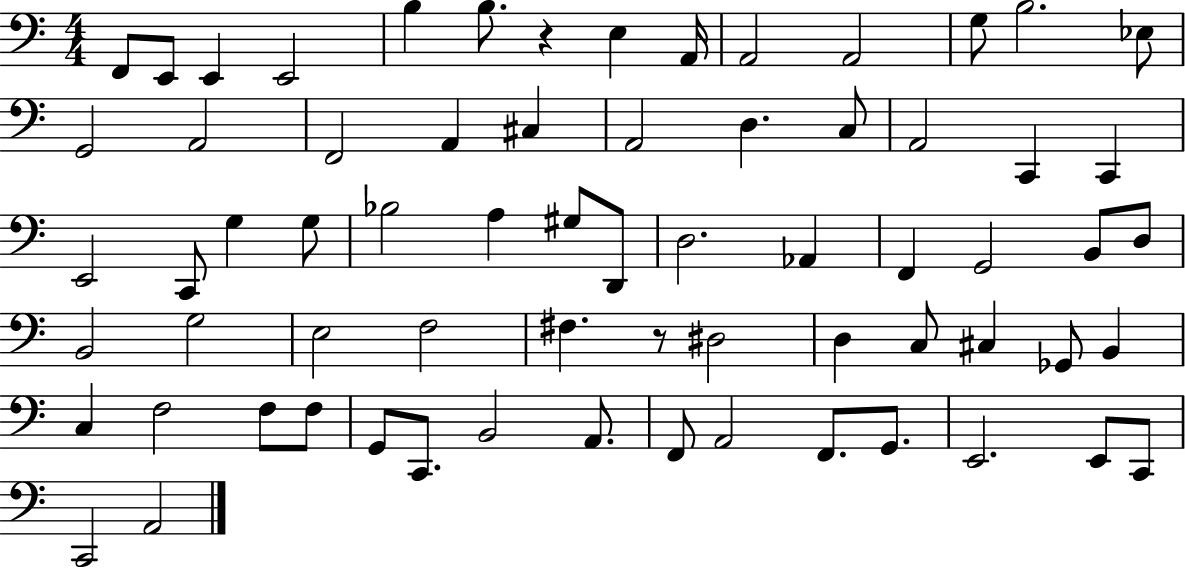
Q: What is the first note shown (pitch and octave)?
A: F2